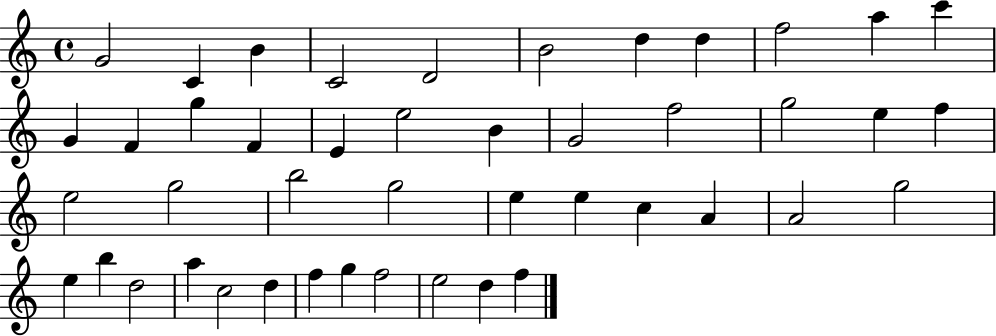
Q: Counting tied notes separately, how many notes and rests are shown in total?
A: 45